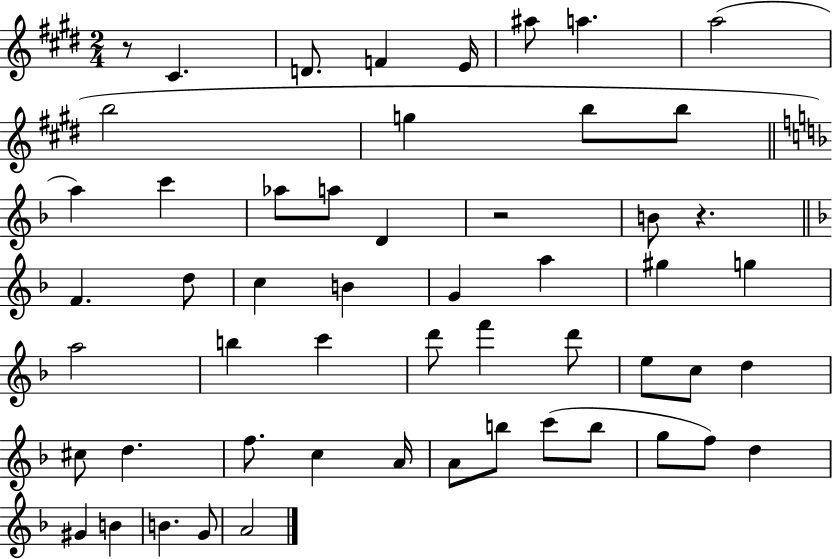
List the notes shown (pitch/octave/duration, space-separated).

R/e C#4/q. D4/e. F4/q E4/s A#5/e A5/q. A5/h B5/h G5/q B5/e B5/e A5/q C6/q Ab5/e A5/e D4/q R/h B4/e R/q. F4/q. D5/e C5/q B4/q G4/q A5/q G#5/q G5/q A5/h B5/q C6/q D6/e F6/q D6/e E5/e C5/e D5/q C#5/e D5/q. F5/e. C5/q A4/s A4/e B5/e C6/e B5/e G5/e F5/e D5/q G#4/q B4/q B4/q. G4/e A4/h